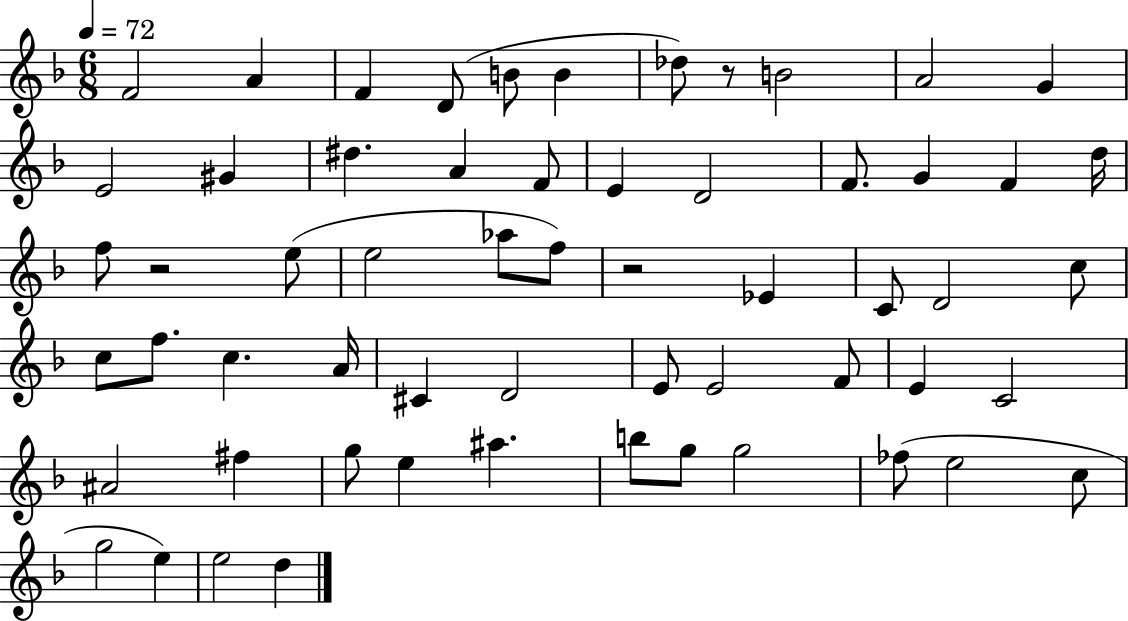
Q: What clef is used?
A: treble